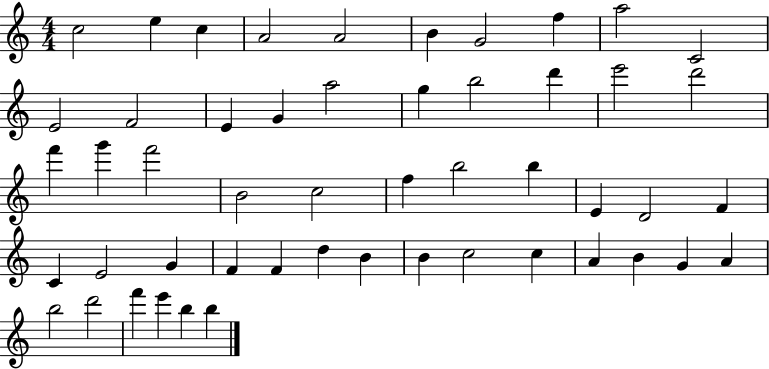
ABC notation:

X:1
T:
M:4/4
L:1/8
K:C
c4 e2 c2 | A4 A4 | B2 G4 f2 | a4 C4 |
E4 F4 | E2 G2 a4 | g2 b4 d'2 | e'4 d'4 |
f'2 g'2 f'4 | B4 c4 | f2 b4 b2 | E2 D4 F2 |
C2 E4 G2 | F2 F2 d2 B2 | B2 c4 c2 | A2 B2 G2 A2 |
b4 d'4 | f'2 e'2 b2 b2 |]